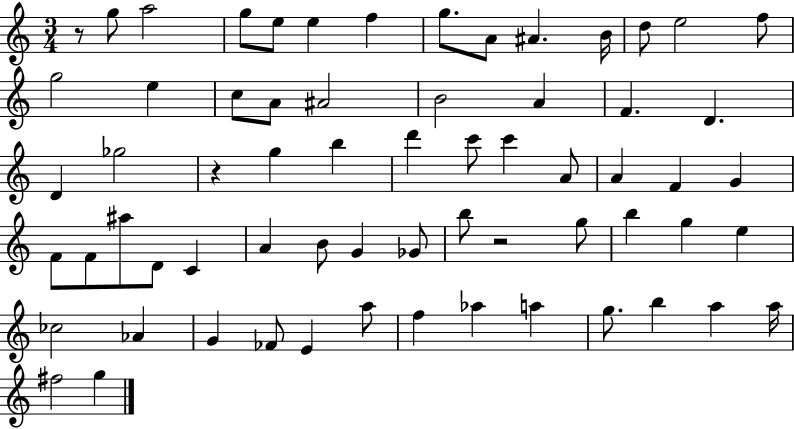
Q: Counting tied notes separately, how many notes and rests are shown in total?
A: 65